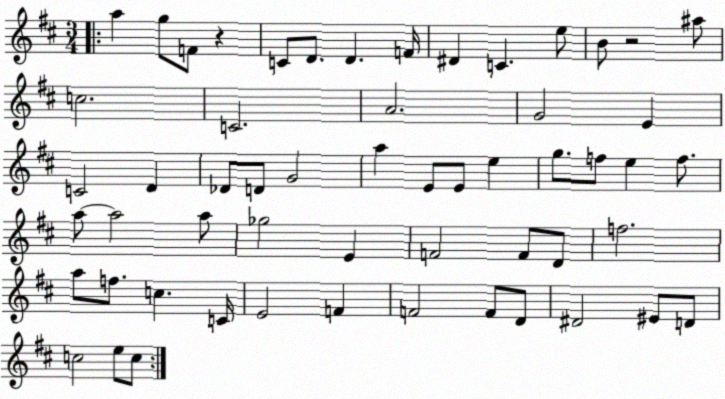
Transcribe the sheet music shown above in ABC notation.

X:1
T:
M:3/4
L:1/8
K:D
|: a2 g =F z2 | =C D3/2 D3 =F/2 | ^D2 =C3 e | B z4 ^a |
=c6 | =C6 | A6 | G4 E2 |
=C4 D2 | _D =D G4 | a2 E E e2 | g3/2 =f e2 =f3/2 |
a- a4 a | _g4 E2 | =F4 =F D | =f6 |
a =f3/2 =c3 =C/2 | E4 =F2 | =F4 =F D | ^D4 ^E =D |
=c4 e =c :|